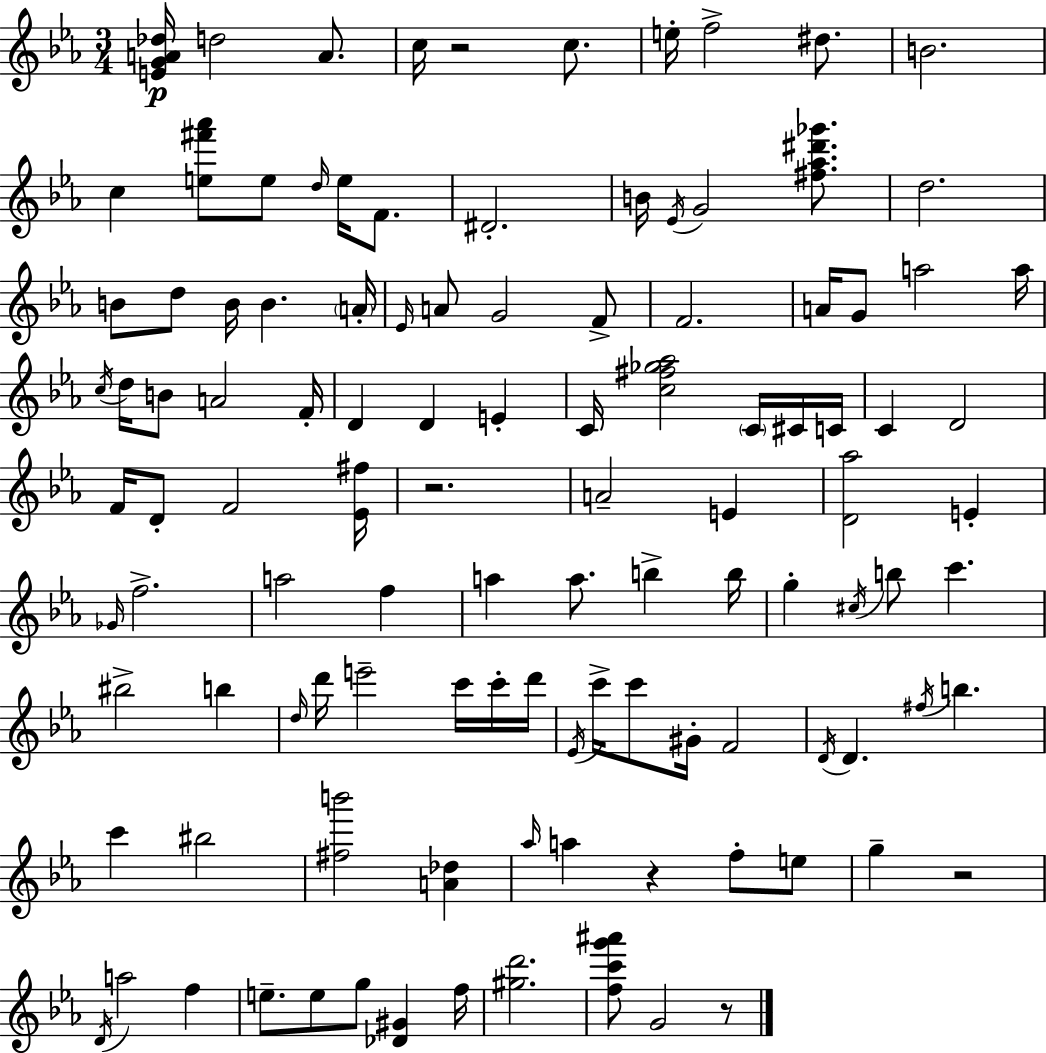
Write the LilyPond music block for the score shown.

{
  \clef treble
  \numericTimeSignature
  \time 3/4
  \key c \minor
  <e' g' a' des''>16\p d''2 a'8. | c''16 r2 c''8. | e''16-. f''2-> dis''8. | b'2. | \break c''4 <e'' fis''' aes'''>8 e''8 \grace { d''16 } e''16 f'8. | dis'2.-. | b'16 \acciaccatura { ees'16 } g'2 <fis'' aes'' dis''' ges'''>8. | d''2. | \break b'8 d''8 b'16 b'4. \parenthesize a'16-. | \grace { ees'16 } a'8 g'2 f'8-> | f'2. | a'16 g'8 a''2 a''16 | \break \acciaccatura { c''16 } d''16 b'8 a'2 f'16-. | d'4 d'4 e'4-. | c'16 <c'' fis'' ges'' aes''>2 \parenthesize c'16 cis'16 c'16 | c'4 d'2 | \break f'16 d'8-. f'2 <ees' fis''>16 | r2. | a'2-- e'4 | <d' aes''>2 e'4-. | \break \grace { ges'16 } f''2.-> | a''2 f''4 | a''4 a''8. b''4-> b''16 | g''4-. \acciaccatura { cis''16 } b''8 c'''4. | \break bis''2-> b''4 | \grace { d''16 } d'''16 e'''2-- c'''16 c'''16-. d'''16 | \acciaccatura { ees'16 } c'''16-> c'''8 gis'16-. f'2 | \acciaccatura { d'16 } d'4. \acciaccatura { fis''16 } b''4. | \break c'''4 bis''2 | <fis'' b'''>2 <a' des''>4 | \grace { aes''16 } a''4 r4 f''8-. e''8 | g''4-- r2 | \break \acciaccatura { d'16 } a''2 f''4 | e''8.-- e''8 g''8 <des' gis'>4 f''16 | <gis'' d'''>2. | <f'' c''' g''' ais'''>8 g'2 r8 | \break \bar "|."
}